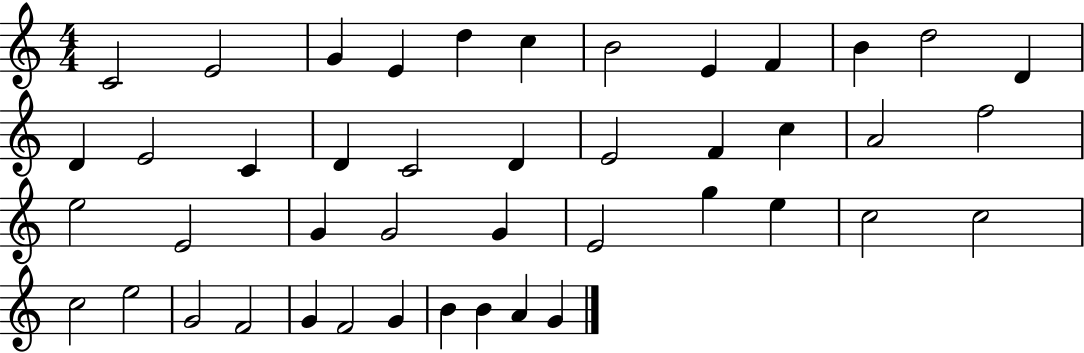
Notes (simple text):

C4/h E4/h G4/q E4/q D5/q C5/q B4/h E4/q F4/q B4/q D5/h D4/q D4/q E4/h C4/q D4/q C4/h D4/q E4/h F4/q C5/q A4/h F5/h E5/h E4/h G4/q G4/h G4/q E4/h G5/q E5/q C5/h C5/h C5/h E5/h G4/h F4/h G4/q F4/h G4/q B4/q B4/q A4/q G4/q